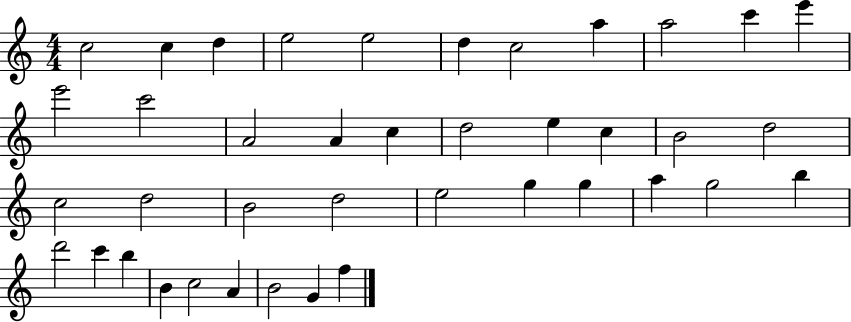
{
  \clef treble
  \numericTimeSignature
  \time 4/4
  \key c \major
  c''2 c''4 d''4 | e''2 e''2 | d''4 c''2 a''4 | a''2 c'''4 e'''4 | \break e'''2 c'''2 | a'2 a'4 c''4 | d''2 e''4 c''4 | b'2 d''2 | \break c''2 d''2 | b'2 d''2 | e''2 g''4 g''4 | a''4 g''2 b''4 | \break d'''2 c'''4 b''4 | b'4 c''2 a'4 | b'2 g'4 f''4 | \bar "|."
}